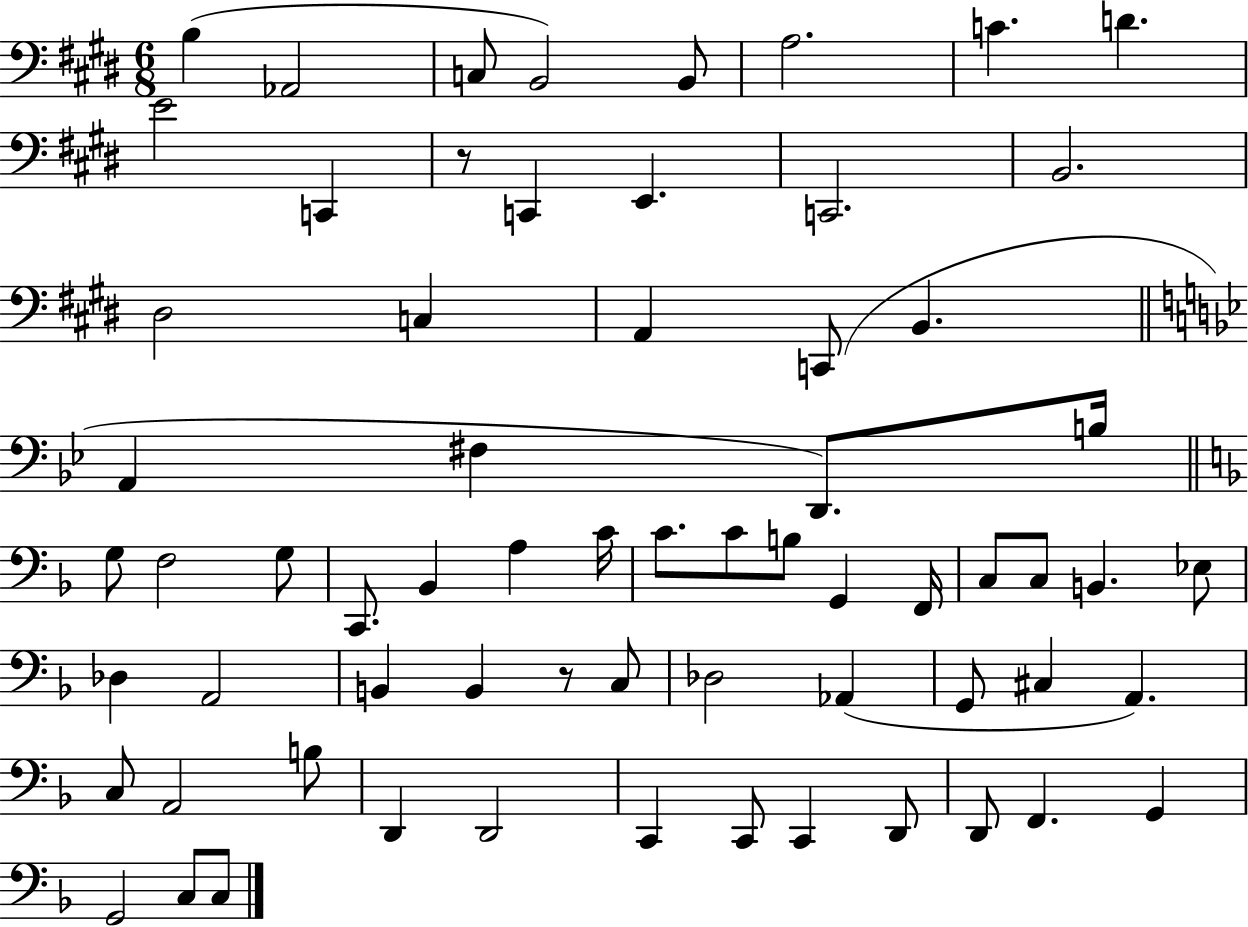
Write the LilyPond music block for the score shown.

{
  \clef bass
  \numericTimeSignature
  \time 6/8
  \key e \major
  b4( aes,2 | c8 b,2) b,8 | a2. | c'4. d'4. | \break e'2 c,4 | r8 c,4 e,4. | c,2. | b,2. | \break dis2 c4 | a,4 c,8( b,4. | \bar "||" \break \key bes \major a,4 fis4 d,8.) b16 | \bar "||" \break \key f \major g8 f2 g8 | c,8. bes,4 a4 c'16 | c'8. c'8 b8 g,4 f,16 | c8 c8 b,4. ees8 | \break des4 a,2 | b,4 b,4 r8 c8 | des2 aes,4( | g,8 cis4 a,4.) | \break c8 a,2 b8 | d,4 d,2 | c,4 c,8 c,4 d,8 | d,8 f,4. g,4 | \break g,2 c8 c8 | \bar "|."
}